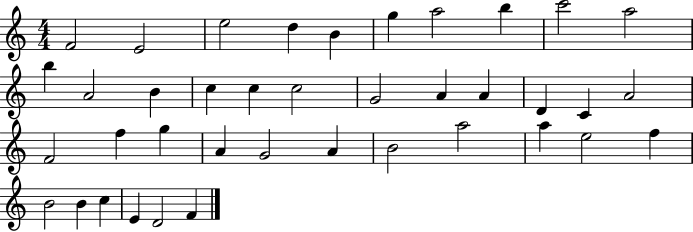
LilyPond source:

{
  \clef treble
  \numericTimeSignature
  \time 4/4
  \key c \major
  f'2 e'2 | e''2 d''4 b'4 | g''4 a''2 b''4 | c'''2 a''2 | \break b''4 a'2 b'4 | c''4 c''4 c''2 | g'2 a'4 a'4 | d'4 c'4 a'2 | \break f'2 f''4 g''4 | a'4 g'2 a'4 | b'2 a''2 | a''4 e''2 f''4 | \break b'2 b'4 c''4 | e'4 d'2 f'4 | \bar "|."
}